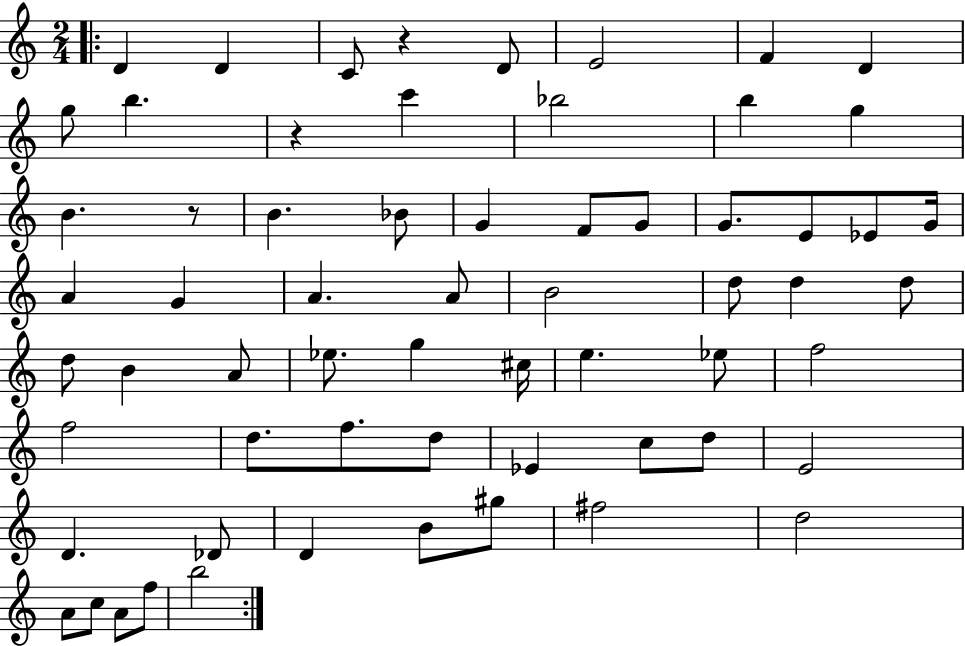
X:1
T:
M:2/4
L:1/8
K:C
|: D2 D2 | C z2 D | E4 | F2 D2 |
g b3 | z2 c'2 | _b4 | b2 g2 |
B3 z | B3 _B | G2 F G | G3/2 E _E G/2 |
A2 G2 | A3 A | B4 | d d2 d |
d B2 A | _e3/2 g2 ^c/2 | e3 _e | f4 |
f4 | d3/2 f3/2 d | _E2 c d | E4 |
D3 _D | D2 B ^g | ^f4 | d4 |
A c A f | b4 :|